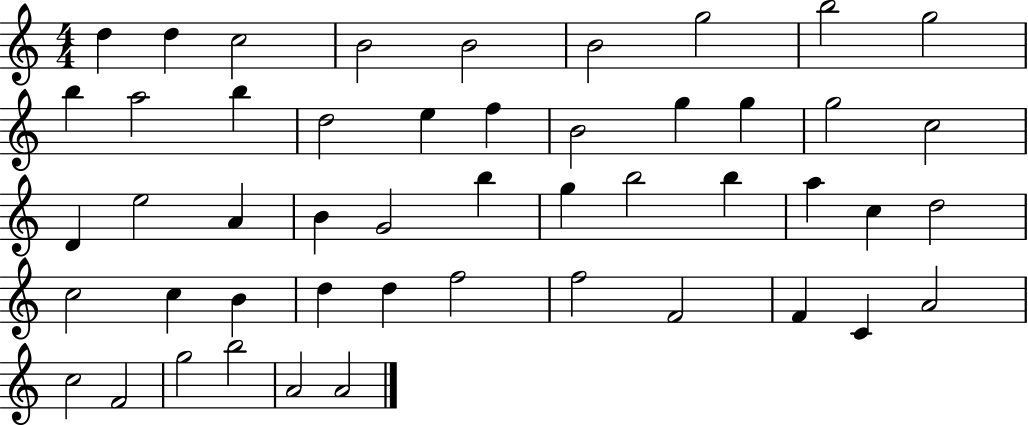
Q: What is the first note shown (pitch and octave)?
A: D5